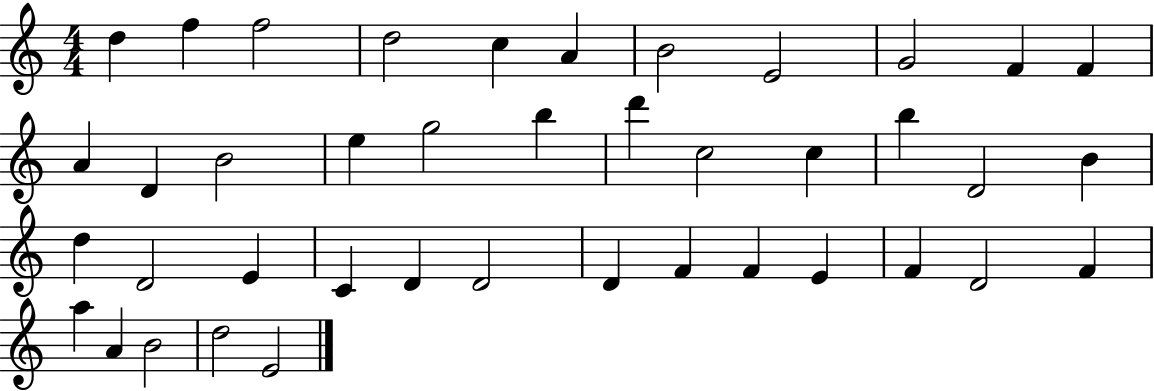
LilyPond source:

{
  \clef treble
  \numericTimeSignature
  \time 4/4
  \key c \major
  d''4 f''4 f''2 | d''2 c''4 a'4 | b'2 e'2 | g'2 f'4 f'4 | \break a'4 d'4 b'2 | e''4 g''2 b''4 | d'''4 c''2 c''4 | b''4 d'2 b'4 | \break d''4 d'2 e'4 | c'4 d'4 d'2 | d'4 f'4 f'4 e'4 | f'4 d'2 f'4 | \break a''4 a'4 b'2 | d''2 e'2 | \bar "|."
}